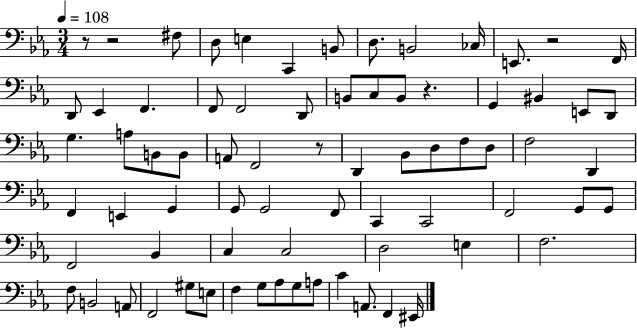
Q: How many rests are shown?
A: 5